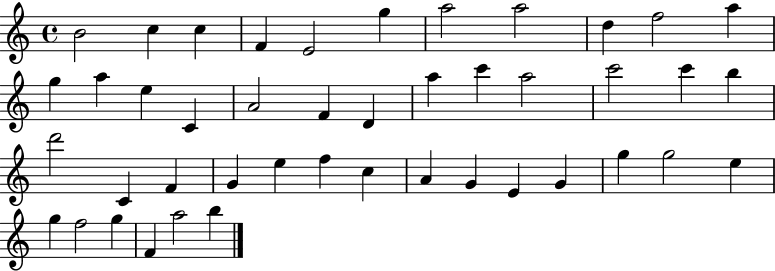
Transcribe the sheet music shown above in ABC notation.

X:1
T:
M:C
L:1/8
K:C
B4 c2 c2 | F2 E4 g2 | a4 a4 | d2 f4 a2 |
g2 a2 e2 C2 | A4 F2 D2 | a2 c'2 a4 | c'4 c'2 b2 |
d'4 C2 F2 | G2 e2 f2 c2 | A2 G2 E2 G2 | g2 g4 e2 |
g2 f4 g2 | F2 a4 b2 |]